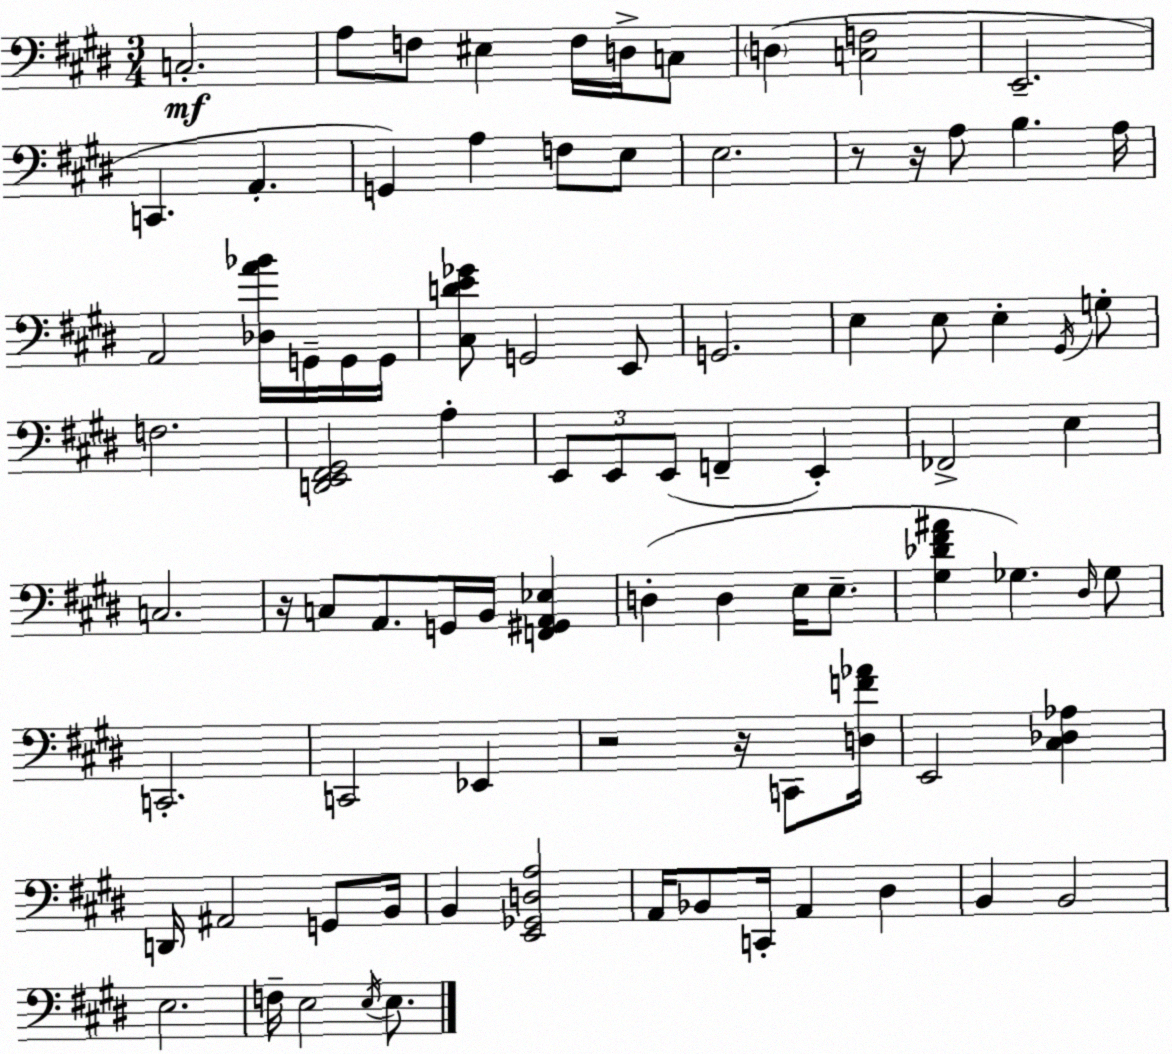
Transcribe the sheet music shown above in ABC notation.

X:1
T:
M:3/4
L:1/8
K:E clef=bass
!mf!.=C,6 | A, =F, ^E,2 =F,/2 !accent!=D,/2 =C, | (=D,2 [=C,=F,]4 | !tenuto!E,,6 |
=C,,3 .A,,3 | =G,,2) A,2 =F, E, | E,6 | z z/2 A, B,3 A,/2 |
A,,4 [_D,A_B]/2 !tenuto!=G,,/2 =G,,/2 =G,,/2 | [C,=DE_G] =G,,4 E,, | =G,,6 | E,2 E, .E,2 {/G,,/2} .=G, |
=F,6 | [=D,,E,,F,,G,,]4 .A,2 | (3E,, E,, (E,, !tenuto!=F,,2 .E,,2) | !accent!_F,,4 E,2 |
=C,6 | z/2 =C, A,,3/2 =G,,/2 B,,/2 [=F,,^G,,A,,_E,]2 | (.=D,2 =D,2 E,/2 !tenuto!E,3/2 | [G,_DF^A]2 _G,3) {^D,/2} _G, |
.=C,,6 | =C,,4 _E,,2 | z4 z/2 =C,, [=D,=F_A]/2 | E,,4 [C,_D,_A,]2 |
=D,,/2 ^A,,4 =G,, B,,/2 | B,,2 [E,,_G,,=D,A,]4 | A,,/2 _B,, .=C,,/2 A,,2 D,2 | B,,2 B,,4 |
E,6 | !tenuto!=F,/2 E,4 {/E,/2} E,3/2 |]